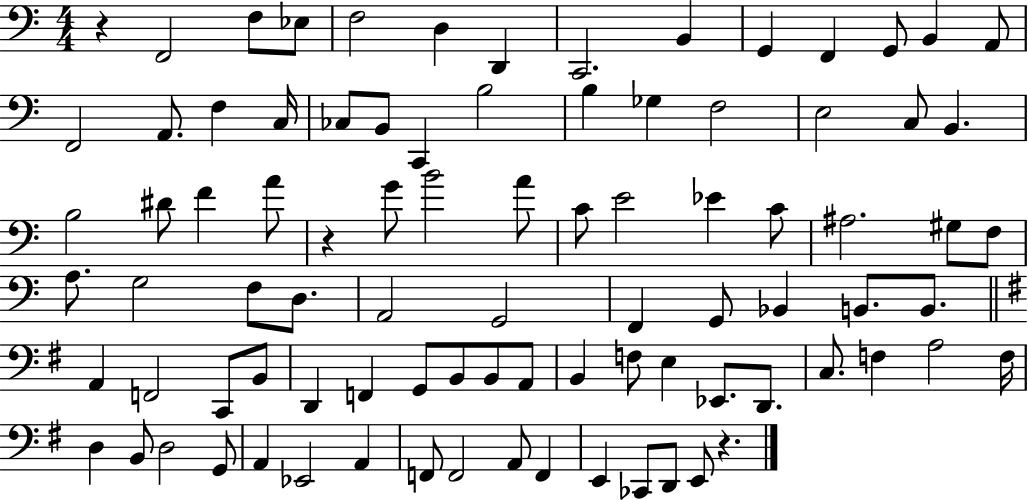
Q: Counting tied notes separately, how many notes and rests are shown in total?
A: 89